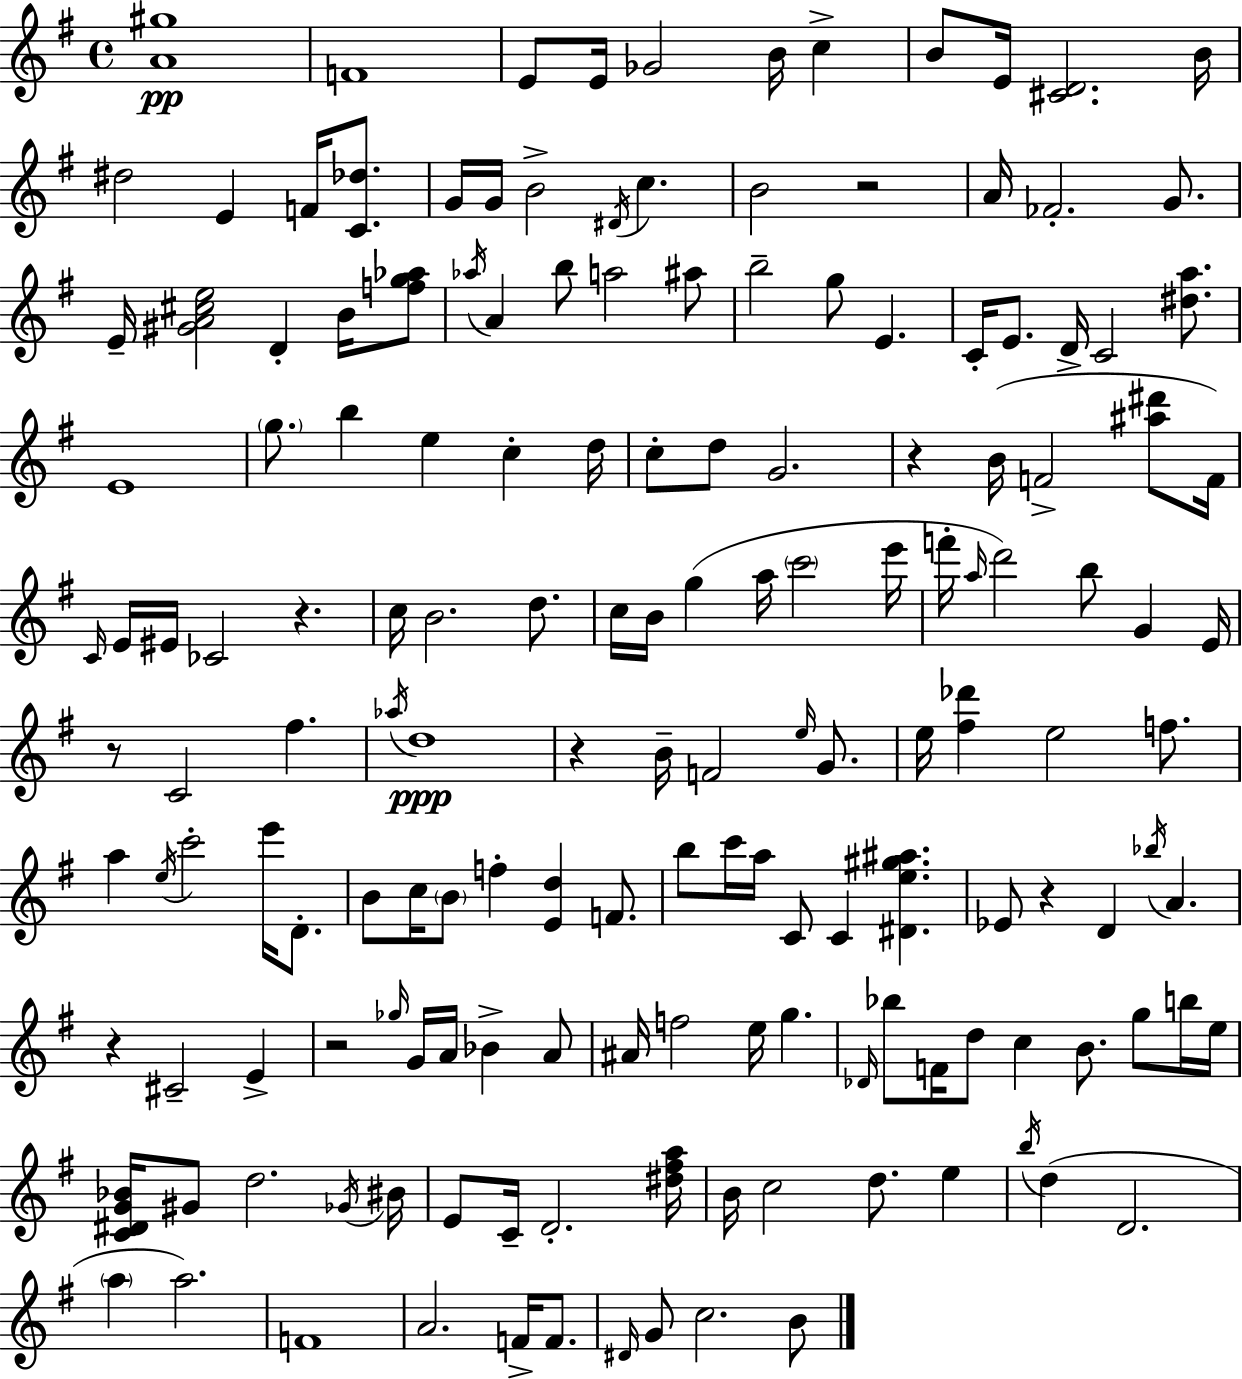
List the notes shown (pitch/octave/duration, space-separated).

[A4,G#5]/w F4/w E4/e E4/s Gb4/h B4/s C5/q B4/e E4/s [C#4,D4]/h. B4/s D#5/h E4/q F4/s [C4,Db5]/e. G4/s G4/s B4/h {D#4/s} C5/q. B4/h R/h A4/s Fb4/h. G4/e. E4/s [G#4,A4,C#5,E5]/h D4/q B4/s [F5,G5,Ab5]/e {Ab5/s} A4/q B5/e A5/h A#5/e B5/h G5/e E4/q. C4/s E4/e. D4/s C4/h [D#5,A5]/e. E4/w G5/e. B5/q E5/q C5/q D5/s C5/e D5/e G4/h. R/q B4/s F4/h [A#5,D#6]/e F4/s {C4/s} E4/s E#4/s Cb4/h R/q. C5/s B4/h. D5/e. C5/s B4/s G5/q A5/s C6/h E6/s F6/s {A5/s} D6/h B5/e G4/q E4/s R/e C4/h F#5/q. {Ab5/s} D5/w R/q B4/s F4/h {E5/s} G4/e. E5/s [F#5,Db6]/q E5/h F5/e. A5/q {E5/s} C6/h E6/s D4/e. B4/e C5/s B4/e F5/q [E4,D5]/q F4/e. B5/e C6/s A5/s C4/e C4/q [D#4,E5,G#5,A#5]/q. Eb4/e R/q D4/q {Bb5/s} A4/q. R/q C#4/h E4/q R/h {Gb5/s} G4/s A4/s Bb4/q A4/e A#4/s F5/h E5/s G5/q. {Db4/s} Bb5/e F4/s D5/e C5/q B4/e. G5/e B5/s E5/s [C4,D#4,G4,Bb4]/s G#4/e D5/h. {Gb4/s} B#4/s E4/e C4/s D4/h. [D#5,F#5,A5]/s B4/s C5/h D5/e. E5/q {B5/s} D5/q D4/h. A5/q A5/h. F4/w A4/h. F4/s F4/e. {D#4/s} G4/e C5/h. B4/e